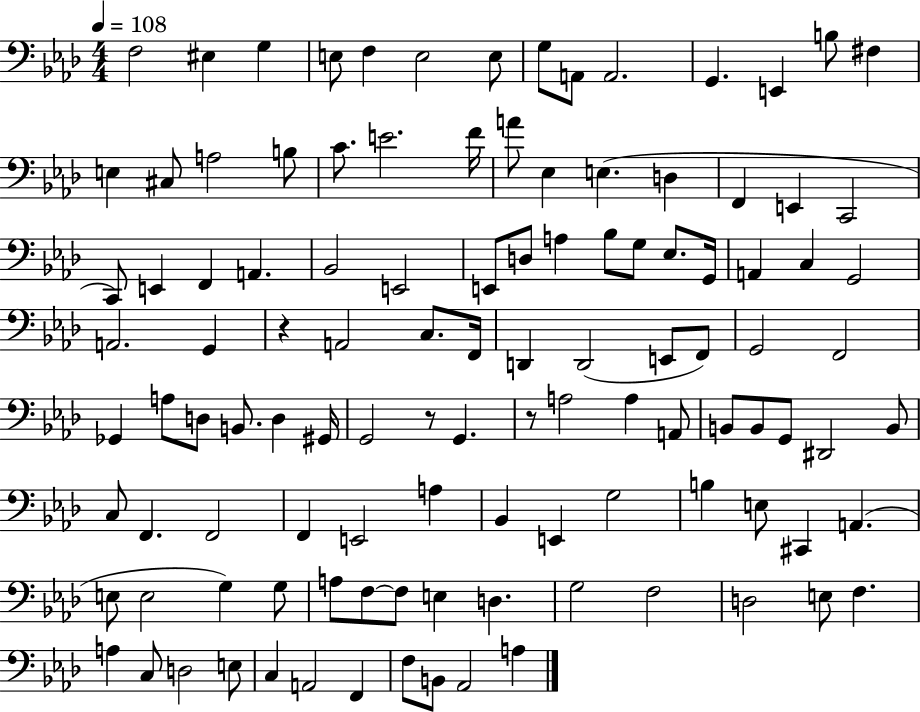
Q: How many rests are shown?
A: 3